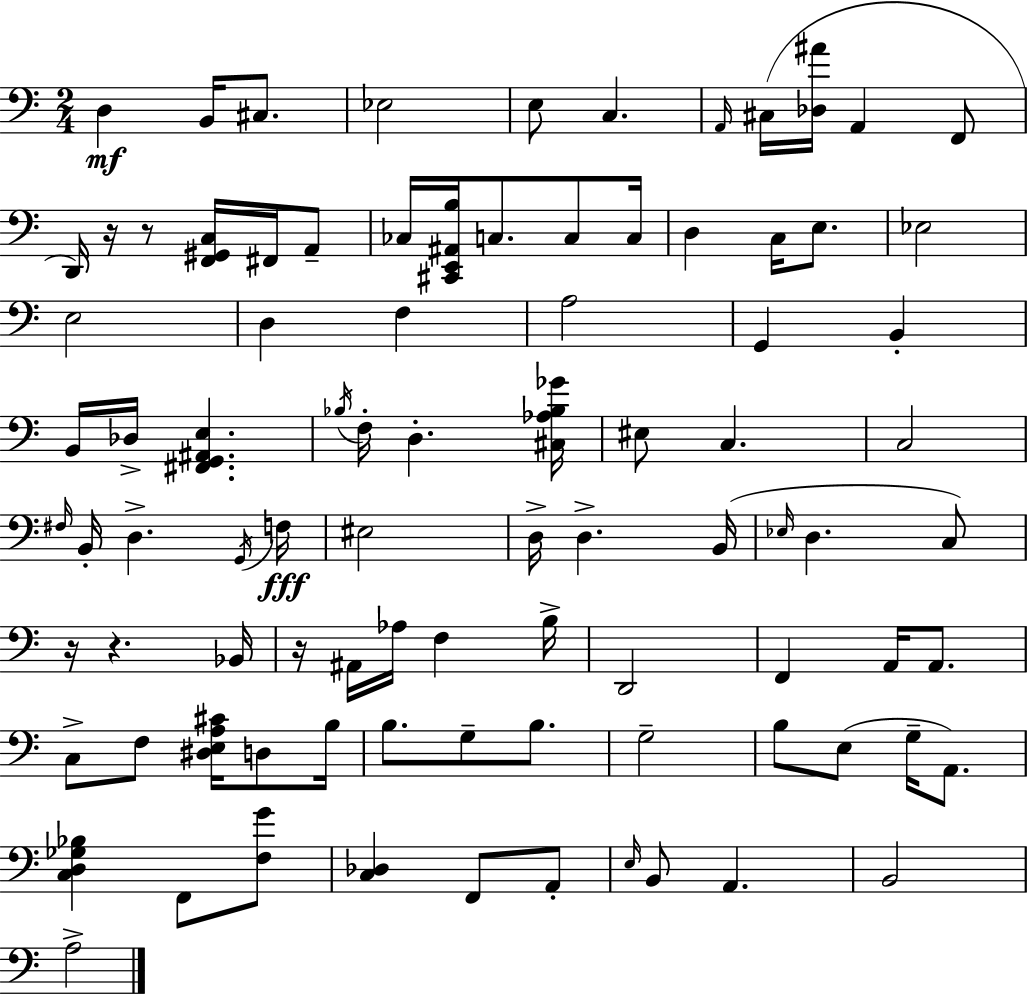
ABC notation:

X:1
T:
M:2/4
L:1/8
K:C clef=bass
!mf!D,2 B,,/2 ^C,3/2 | _E,4 | E, C,3 | {A,,/2} (^C,/2 [_D,^A]/2 =A,,2 F,, |
D,,/2) z/2 z [F,,^G,,C,]/2 ^F,,/2 !tenuto!A,, | _C,/2 [^C,,E,,^A,,B,]/2 =C,3/2 =C, =C,/2 | D,2 C,/2 E,3/2 | _E,4 |
E,4 | D,2 F,2 | A,4 | G,,2 .B,,2 |
B,,/2 !accent!_D,/2 [^F,,G,,^A,,E,]3 | {/_B,/2} .F,/2 .D,3 [^C,_A,_B,_G]/2 | ^E, C,3 | C,4 |
{^F,/2} .B,,/2 !accent!D,3 {/G,,/2} !fff!=F,/2 | ^E,4 | !accent!D,/2 !accent!D,3 (B,,/2 | {_E,/2} D,3 C,) |
z/2 z3 _B,,/2 | z/2 ^A,,/2 _A,/2 F,2 !accent!B,/2 | D,,4 | F,,2 A,,/2 A,,3/2 |
!accent!C, F, [^D,E,A,^C]/2 =D, B,/2 | B,3/2 !tenuto!G, B,3/2 | !tenuto!G,4 | B, (E, !tenuto!G,/2 A,,3/2) |
[C,D,_G,_B,]2 F,, [F,=G] | [C,_D,]2 F,, .A,, | {E,/2} B,, A,,3 | B,,4 |
!accent!A,4 |]